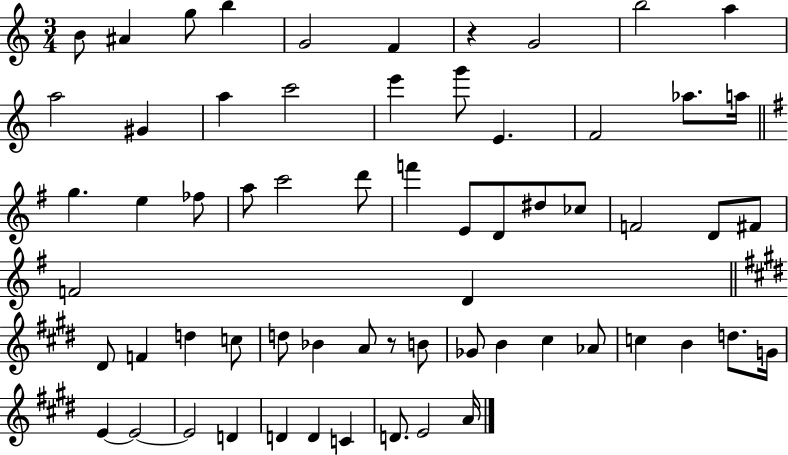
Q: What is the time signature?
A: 3/4